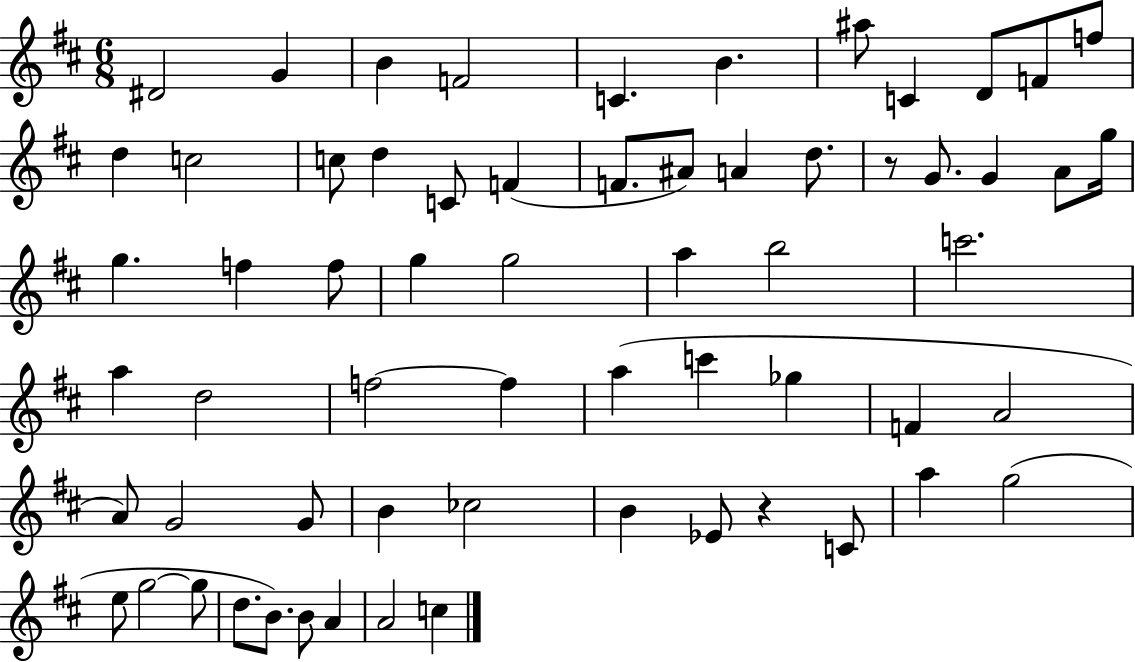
D#4/h G4/q B4/q F4/h C4/q. B4/q. A#5/e C4/q D4/e F4/e F5/e D5/q C5/h C5/e D5/q C4/e F4/q F4/e. A#4/e A4/q D5/e. R/e G4/e. G4/q A4/e G5/s G5/q. F5/q F5/e G5/q G5/h A5/q B5/h C6/h. A5/q D5/h F5/h F5/q A5/q C6/q Gb5/q F4/q A4/h A4/e G4/h G4/e B4/q Cb5/h B4/q Eb4/e R/q C4/e A5/q G5/h E5/e G5/h G5/e D5/e. B4/e. B4/e A4/q A4/h C5/q